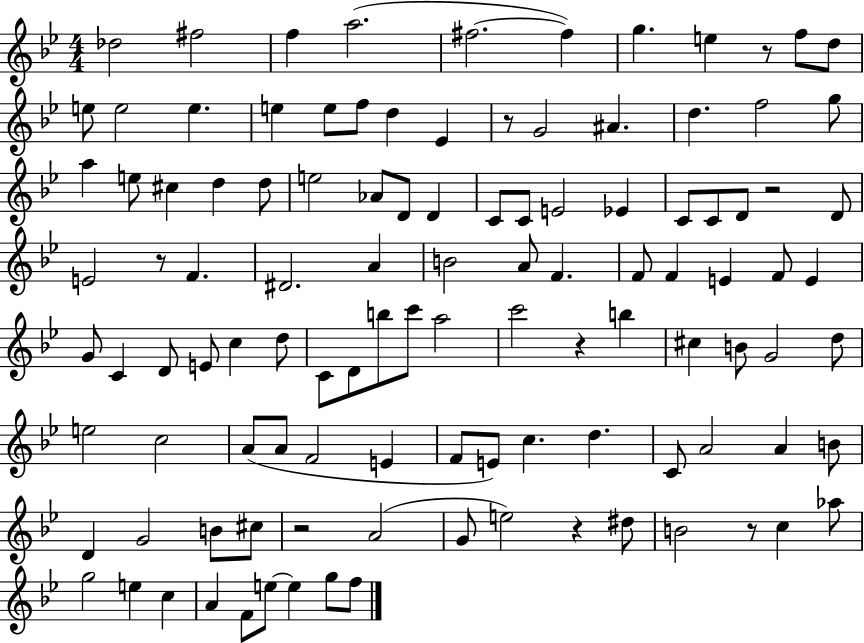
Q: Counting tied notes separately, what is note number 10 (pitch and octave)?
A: D5